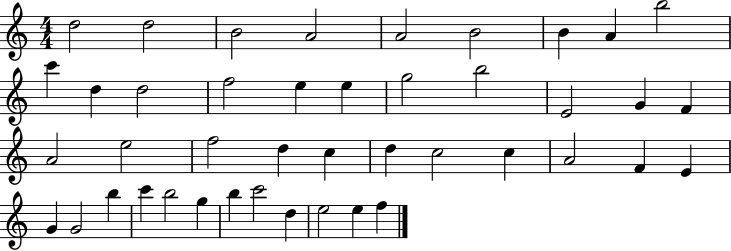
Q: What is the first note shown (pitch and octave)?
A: D5